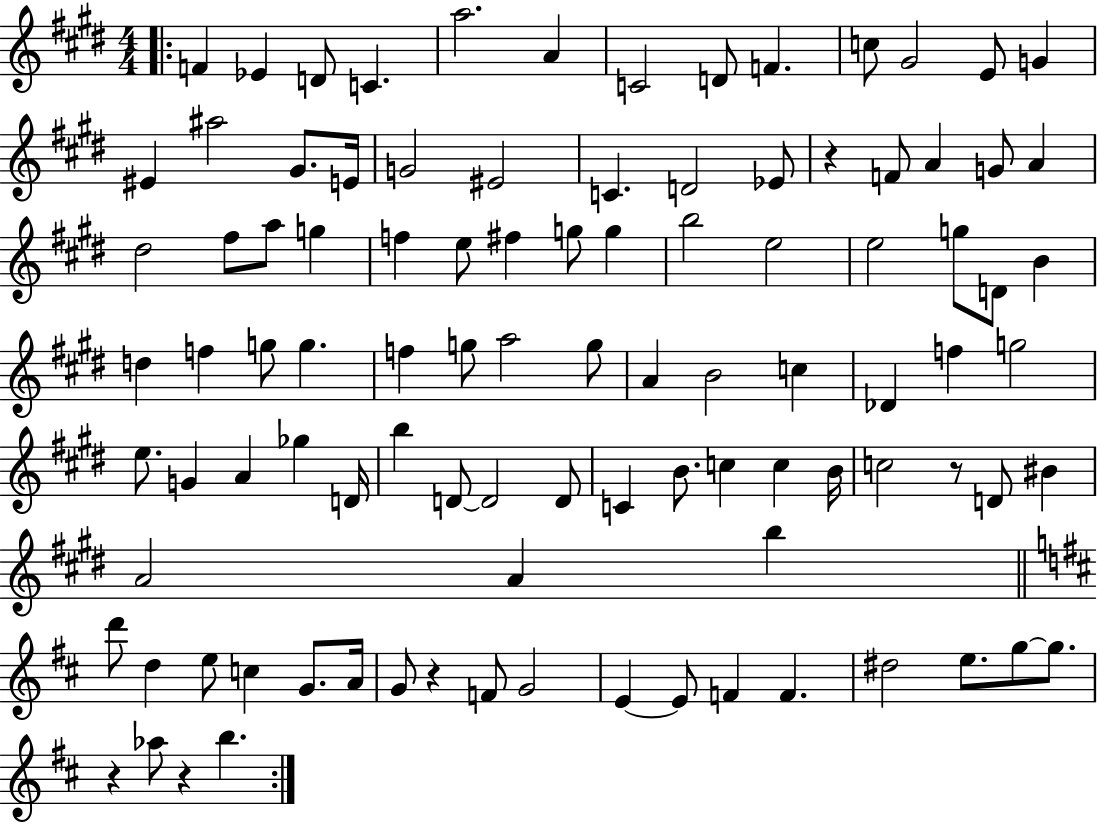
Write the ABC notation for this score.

X:1
T:
M:4/4
L:1/8
K:E
|: =F2 _E2 =D =C3 | a6 A2 | =C4 =D =F3 | =c G4 E =G2 |
^E2 ^a4 G3/2 =E/2 | =G4 ^E4 | =C3 =D4 _E | z2 =F A2 =G A2 |
d4 f a =g2 | =f2 e ^f2 =g =g2 | b4 e4 | e4 =g =D B2 |
=d2 =f2 =g =g3 | =f2 =g a4 =g | A2 B4 =c2 | _D2 =f2 =g4 |
e3/2 =G2 A2 _g2 =D/2 | b2 =D- =D4 =D | =C2 B3/2 =c2 =c2 B/2 | =c4 z =D ^B2 |
A4 A2 b2 ||
K:Bm
d' d2 e =c2 G3/2 A/2 | G z2 =F G4 | E2- E =F2 =F3 | ^d4 e3/2 g- g3/2 |
z2 _a z2 b3 :|